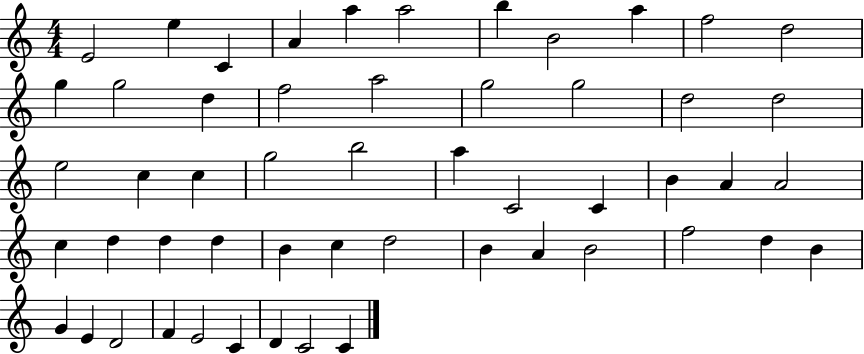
X:1
T:
M:4/4
L:1/8
K:C
E4 e2 C2 | A2 a2 a4 | b2 B4 a2 | f4 d4 |
g2 g4 d2 | f4 a4 | g4 g4 | d4 d4 |
e4 c2 c2 | g4 b4 | a2 C4 C2 | B2 A2 A4 |
c2 d2 d2 d2 | B2 c2 d4 | B2 A2 B4 | f4 d2 B2 |
G2 E2 D4 | F2 E4 C2 | D2 C4 C2 |]